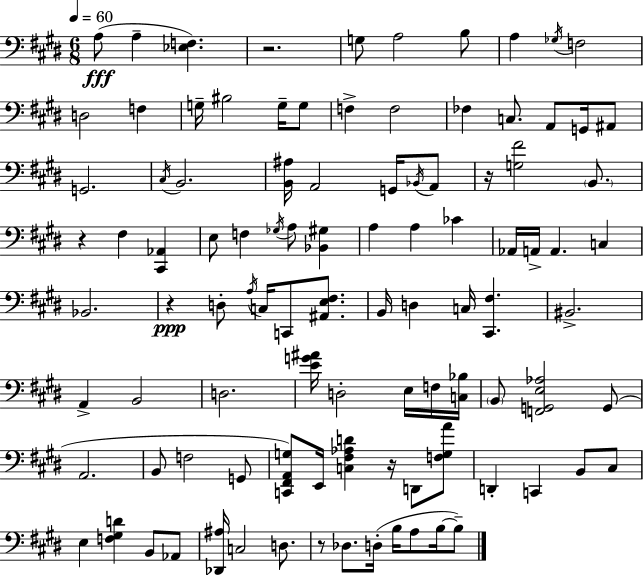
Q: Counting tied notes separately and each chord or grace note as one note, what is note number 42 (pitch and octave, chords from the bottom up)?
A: Cb4